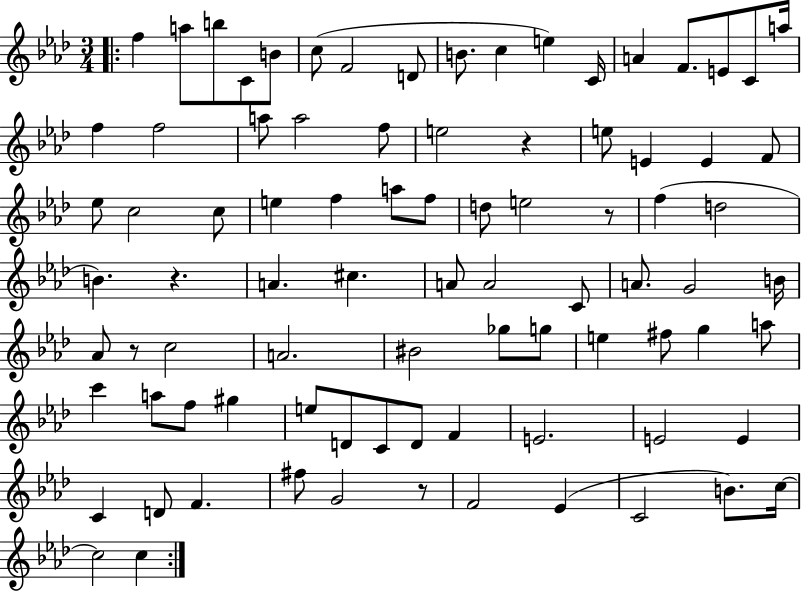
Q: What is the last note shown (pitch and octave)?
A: C5